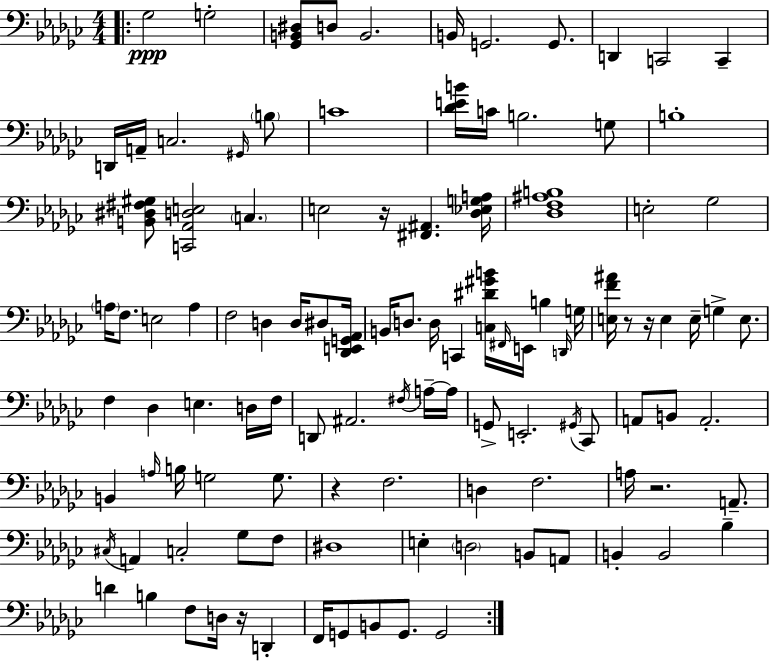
{
  \clef bass
  \numericTimeSignature
  \time 4/4
  \key ees \minor
  \repeat volta 2 { \bar ".|:" ges2\ppp g2-. | <ges, b, dis>8 d8 b,2. | b,16 g,2. g,8. | d,4 c,2 c,4-- | \break d,16 a,16-- c2. \grace { gis,16 } \parenthesize b8 | c'1 | <des' e' b'>16 c'16 b2. g8 | b1-. | \break <b, dis fis gis>8 <c, aes, d e>2 \parenthesize c4. | e2 r16 <fis, ais,>4. <des ees g a>16 | <des f ais b>1 | e2-. ges2 | \break \parenthesize a16 f8. e2 a4 | f2 d4 d16 dis8 <des, e, g, aes,>16 | b,16 d8. d16 c,4 <c dis' gis' b'>16 \grace { fis,16 } e,16 b4 \grace { d,16 } g16 | <e f' ais'>16 r8 r16 e4 e16-- g4-> e8. | \break f4 des4 e4. d16 f16 | d,8 ais,2. \acciaccatura { fis16 } a16--~ a16 | g,8-> e,2.-. \acciaccatura { gis,16 } ces,8 | a,8 b,8 a,2.-. | \break b,4 \grace { a16 } b16 g2 g8. | r4 f2. | d4 f2. | a16 r2. a,8.-- | \break \acciaccatura { cis16 } a,4 c2-. ges8 f8 | dis1 | e4-. \parenthesize d2 b,8 a,8 | b,4-. b,2 bes4-- | \break d'4 b4 f8 d16 r16 d,4-. | f,16 g,8 b,8 g,8. g,2 | }
}